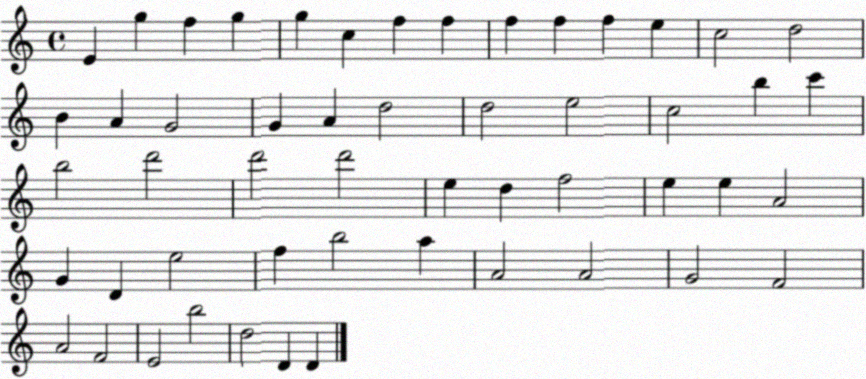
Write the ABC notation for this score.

X:1
T:
M:C
L:1/8
K:C
E2 g2 f2 g2 | g2 c2 f2 f2 | f2 f2 f2 e2 | c4 d4 |
B2 A2 G4 | G2 A2 d4 | d4 e4 | c4 b2 c'2 |
b4 d'4 | d'4 d'4 | e2 d2 f4 | e2 e2 A4 |
G2 D2 e4 | f2 b4 a2 | A4 A4 | G4 F4 |
A4 F4 | E4 b4 | d4 D2 D2 |]